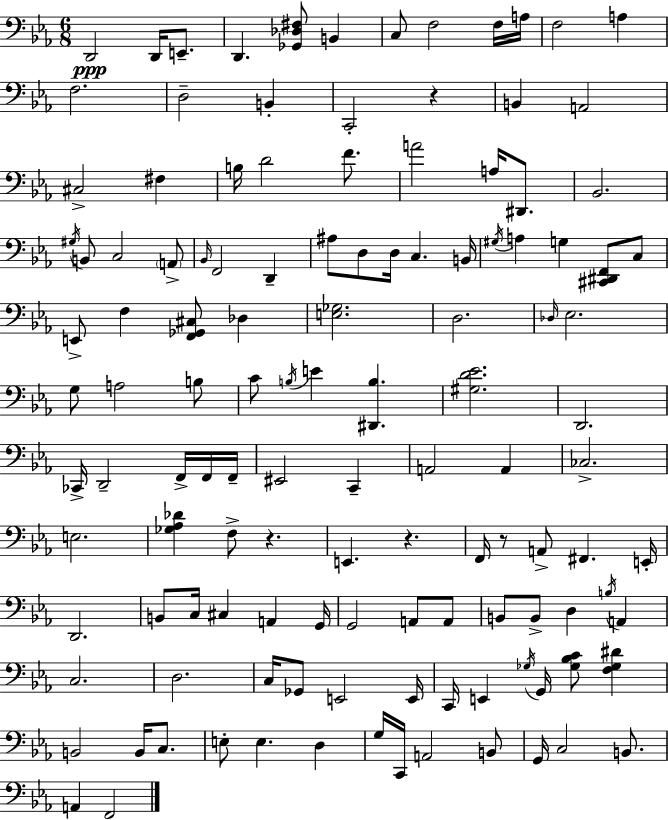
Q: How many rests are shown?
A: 4